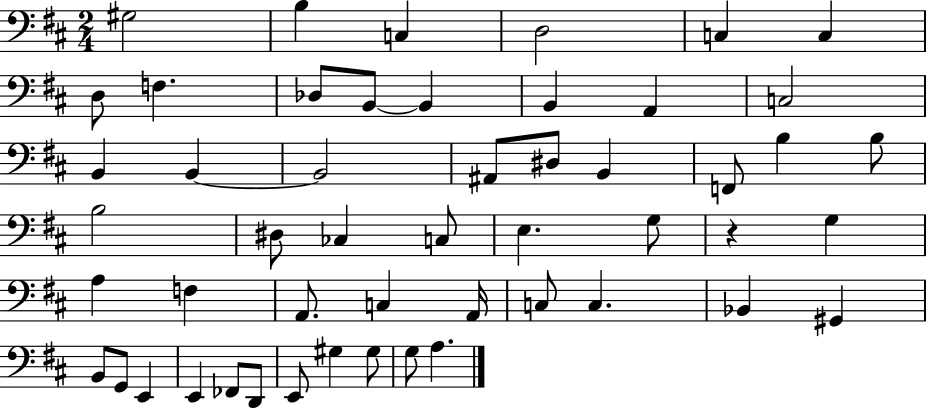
G#3/h B3/q C3/q D3/h C3/q C3/q D3/e F3/q. Db3/e B2/e B2/q B2/q A2/q C3/h B2/q B2/q B2/h A#2/e D#3/e B2/q F2/e B3/q B3/e B3/h D#3/e Cb3/q C3/e E3/q. G3/e R/q G3/q A3/q F3/q A2/e. C3/q A2/s C3/e C3/q. Bb2/q G#2/q B2/e G2/e E2/q E2/q Fb2/e D2/e E2/e G#3/q G#3/e G3/e A3/q.